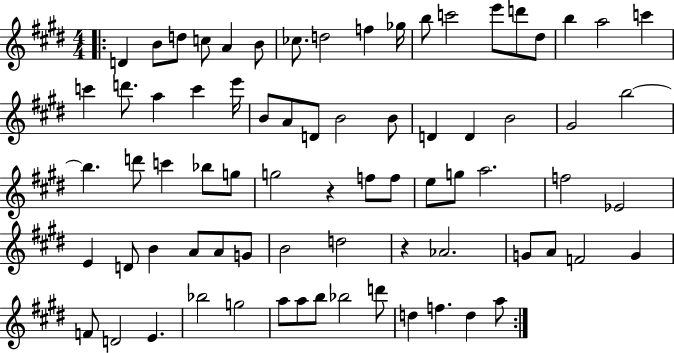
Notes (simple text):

D4/q B4/e D5/e C5/e A4/q B4/e Cb5/e. D5/h F5/q Gb5/s B5/e C6/h E6/e D6/e D#5/e B5/q A5/h C6/q C6/q D6/e. A5/q C6/q E6/s B4/e A4/e D4/e B4/h B4/e D4/q D4/q B4/h G#4/h B5/h B5/q. D6/e C6/q Bb5/e G5/e G5/h R/q F5/e F5/e E5/e G5/e A5/h. F5/h Eb4/h E4/q D4/e B4/q A4/e A4/e G4/e B4/h D5/h R/q Ab4/h. G4/e A4/e F4/h G4/q F4/e D4/h E4/q. Bb5/h G5/h A5/e A5/e B5/e Bb5/h D6/e D5/q F5/q. D5/q A5/e